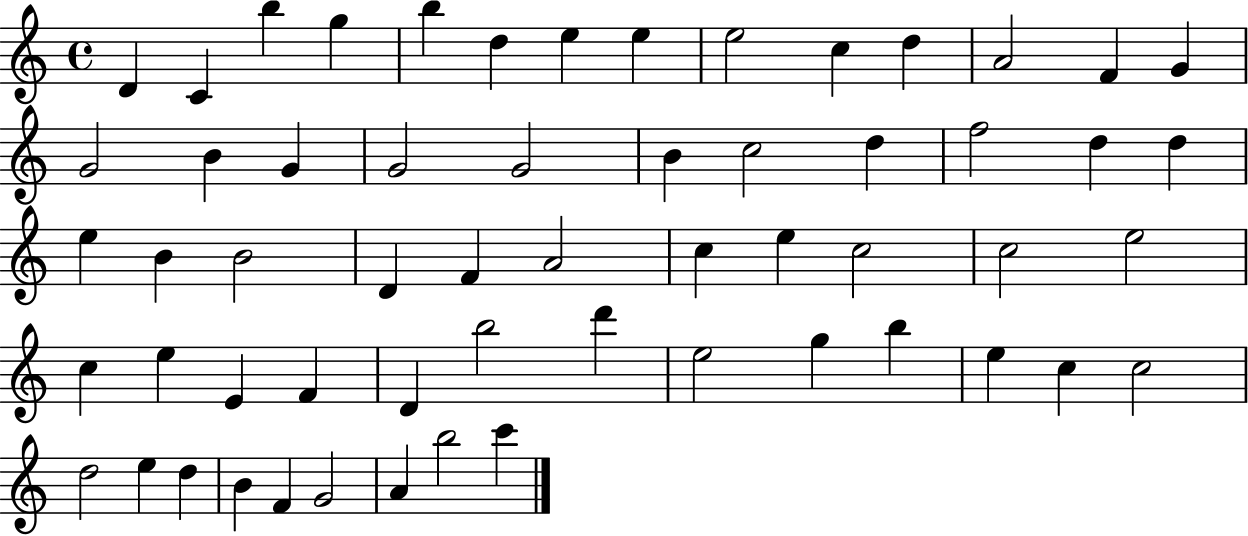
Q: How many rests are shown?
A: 0